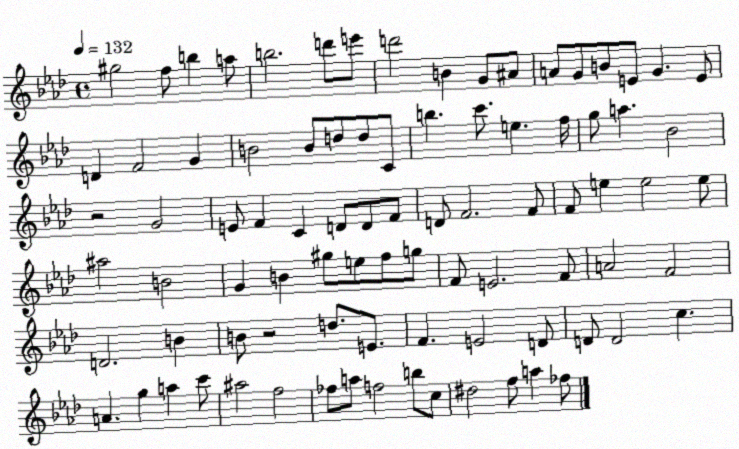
X:1
T:
M:C
L:1/8
Q:1/4=132
K:Ab
^g4 f =b2 =a | =b6 =d' =e' | =d'4 =B2 G ^A | =A G =B =E G3 =E |
=D2 F4 G2 | =B4 =B =d =d C | =b3 c'3/2 =e3 f/2 | g =a3 B4 |
z4 G4 | =E F2 C2 =D =D F | =D F6 F | F =e2 =e4 =e |
^a4 =B4 | G2 =B2 ^g =e f =g | F =E6 F | =A4 F4 |
=D6 =B2 | =B z4 =d3/2 =E3/2 | F3 =E4 =D | =D =D4 c3 |
=A3 g2 =a2 c' | ^a4 f4 | _f =a =f4 =b c | ^d4 f =a2 _f |]